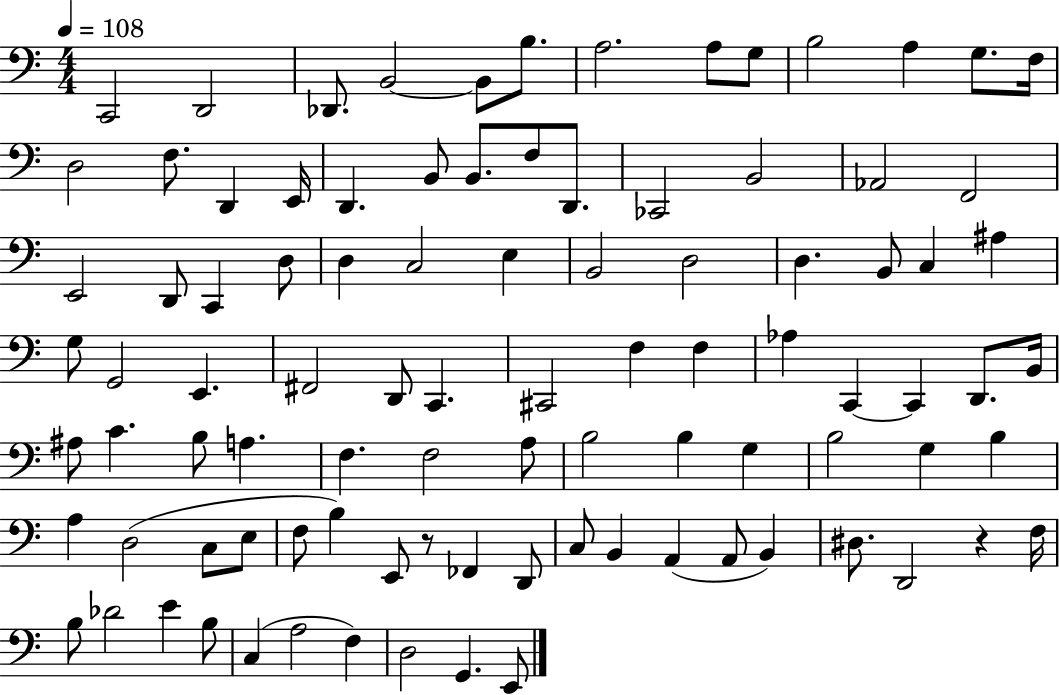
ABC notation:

X:1
T:
M:4/4
L:1/8
Q:1/4=108
K:C clef=bass
C,,4 D,,4 | _D,,3/2 B,,4- B,, B,3/2 | A,6 A, G, | B,4 A,2 G,3/2 F,/2 |
D,4 F,3/2 D,,2 E,,/2 | D,,3 B,, B,,3/2 F, D,,3/2 | _C,,4 B,,4 | _A,,4 F,,4 |
E,,4 D,, C,,2 D, | D,2 C,4 E,2 | B,,4 D,4 | D,3 B,, C,2 ^A,2 |
G, G,,4 E,,3 | ^F,,4 D,, C,,3 | ^C,,4 F,2 F,2 | _A,2 C,,2- C,,2 D,,3/2 B,,/2 |
^A, C3 B, =A,3 | F,3 F,4 A, | B,4 B,2 G,2 | B,4 G,2 B,2 |
A,2 (D,4 C, E, | F, B,2) E,, z _F,,2 D,, | C, B,,2 (A,,2 A,, B,,2) | ^D,3/2 =D,,4 z2 F,/2 |
B, _D4 E2 B, | (C,2 A,4 F,2) | D,4 G,,3 E,, |]